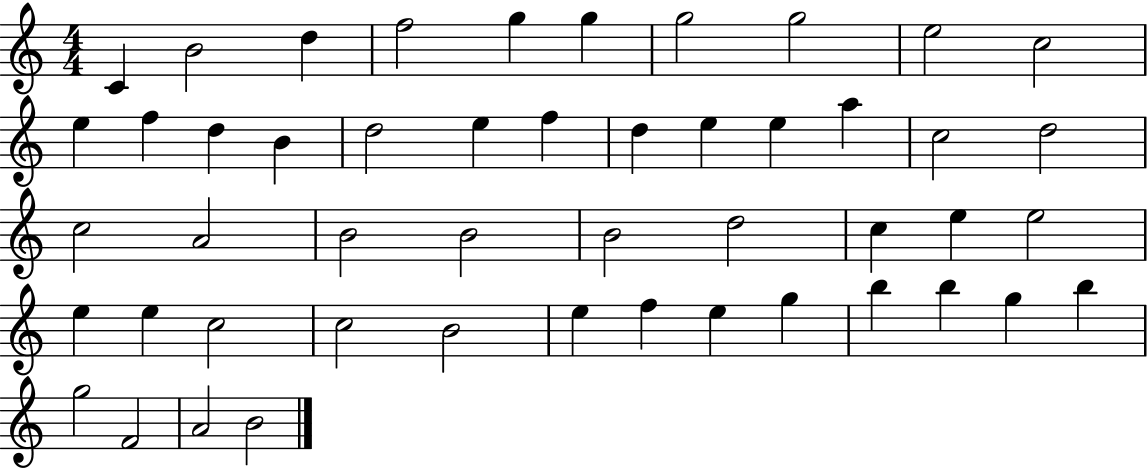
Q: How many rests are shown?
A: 0